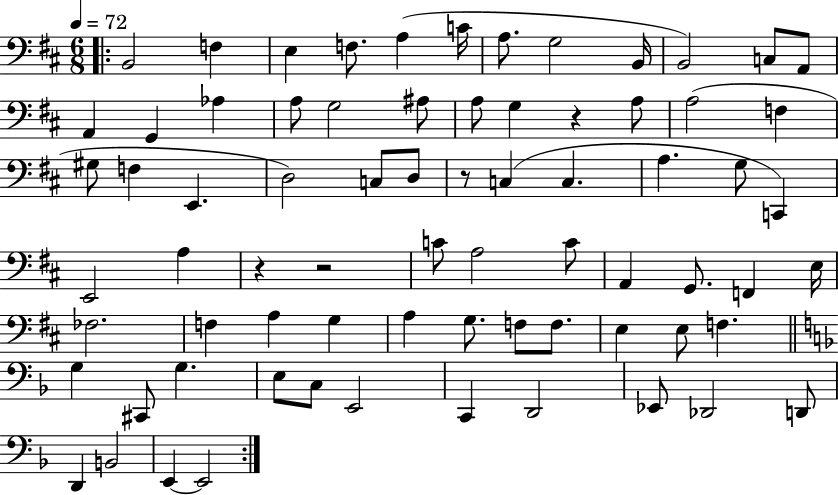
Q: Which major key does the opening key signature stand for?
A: D major